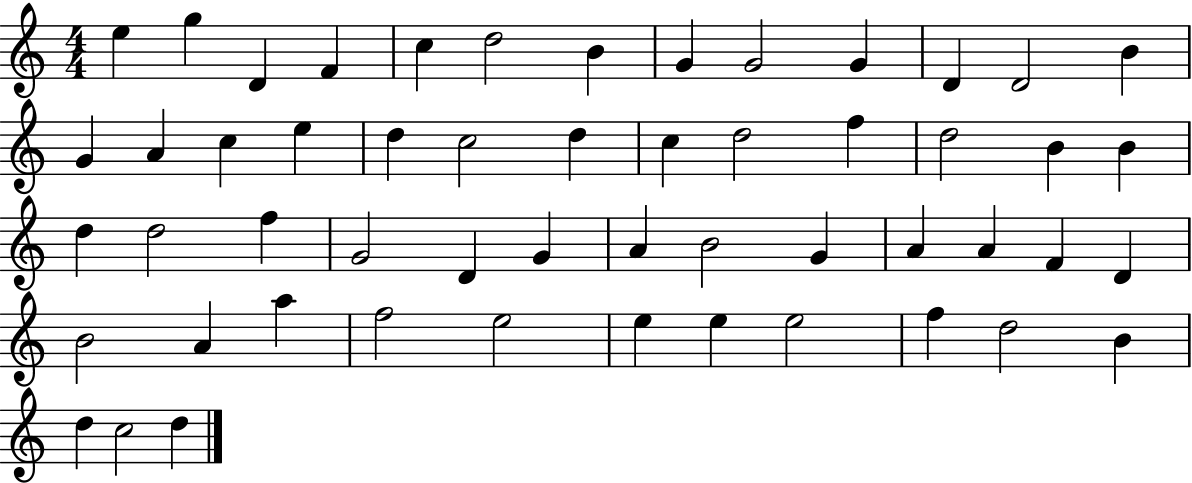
E5/q G5/q D4/q F4/q C5/q D5/h B4/q G4/q G4/h G4/q D4/q D4/h B4/q G4/q A4/q C5/q E5/q D5/q C5/h D5/q C5/q D5/h F5/q D5/h B4/q B4/q D5/q D5/h F5/q G4/h D4/q G4/q A4/q B4/h G4/q A4/q A4/q F4/q D4/q B4/h A4/q A5/q F5/h E5/h E5/q E5/q E5/h F5/q D5/h B4/q D5/q C5/h D5/q